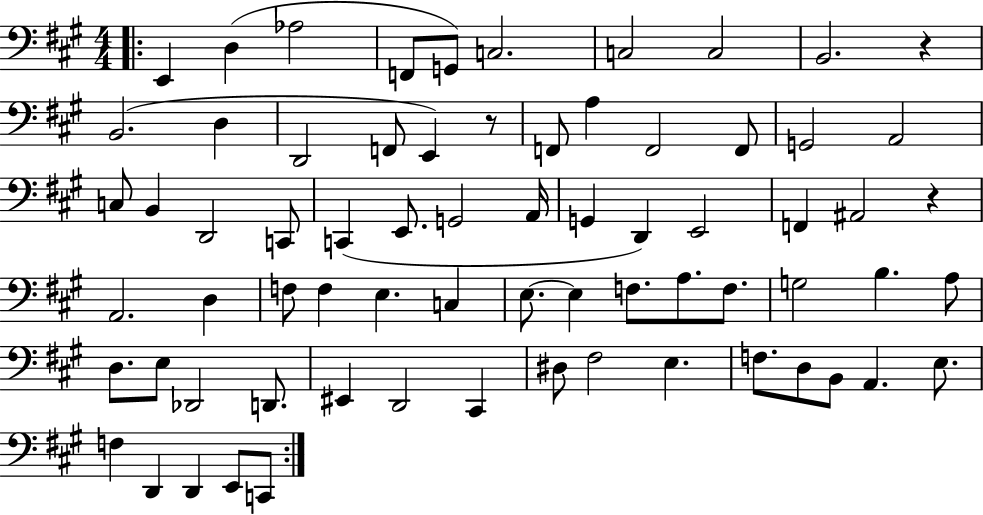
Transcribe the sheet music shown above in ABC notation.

X:1
T:
M:4/4
L:1/8
K:A clef=bass
|: E,,2 (D,2 _A,4 | =F,, =G,,) =C,6 | =C,4 =C,4 | B,,6 z2 |
(B,,6 D,2 | D,,4 =F,, E,,2) z | =F,, A,2 =F,,4 =F,, | =G,,4 A,,4 |
=C, B,,2 D,,4 =C,, | (=C,,2 E,,3/2 =G,,4 A,,/2 | =G,,2 D,,2) E,,4 | =F,,2 ^A,,4 z2 |
A,,6 D,2 | =F, =F,2 E,3 =C,2 | E,3/2- E,2 =F,3/2 A,3/2 =F,3/2 | =G,4 B,3 A, |
D,3/2 E, _D,,4 =D,,3/2 | ^E,,2 D,,4 C,,2 | ^D, F,4 E,3 | =F,3/2 D, B,, A,,3 E,3/2 |
=F,2 D,,2 D,,2 E,, =C,, :|